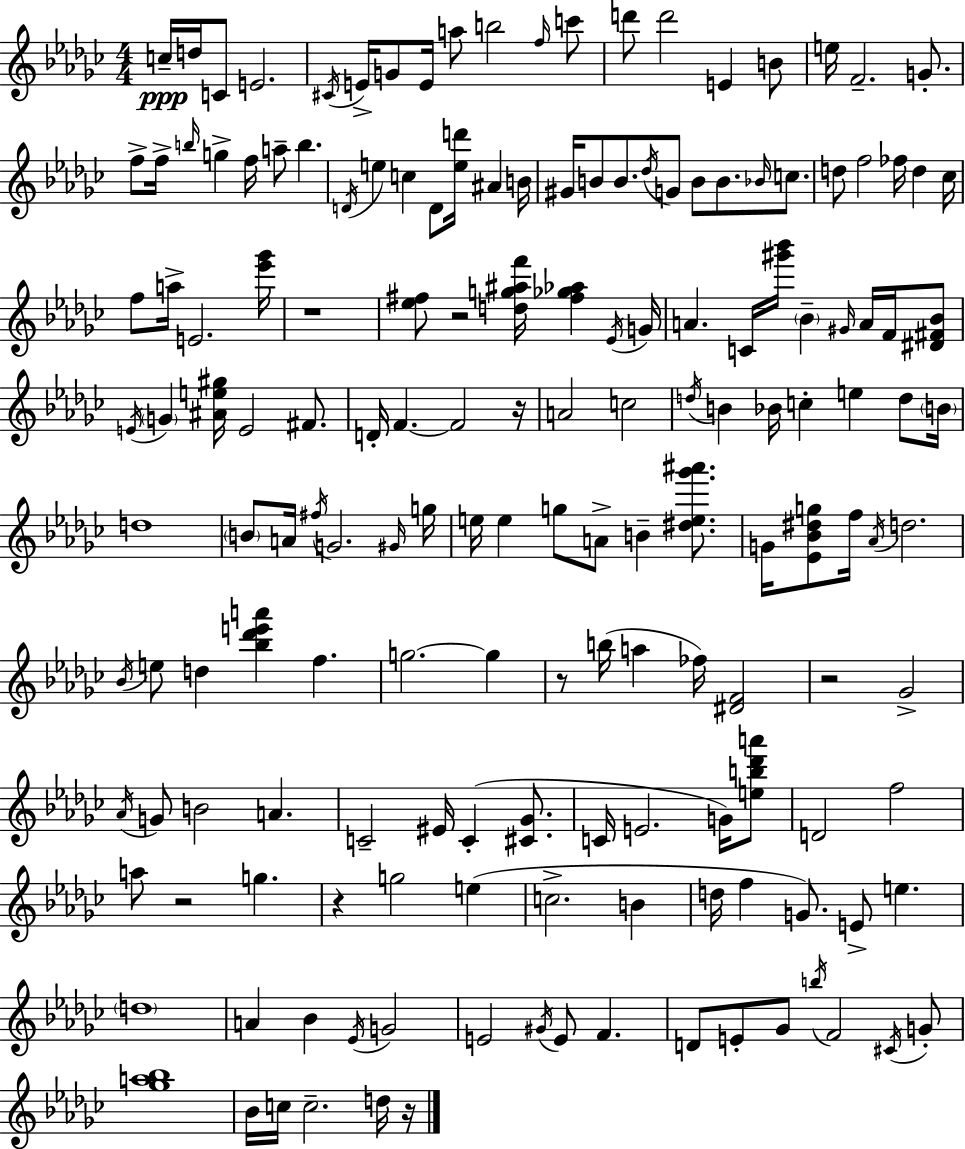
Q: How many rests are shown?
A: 8